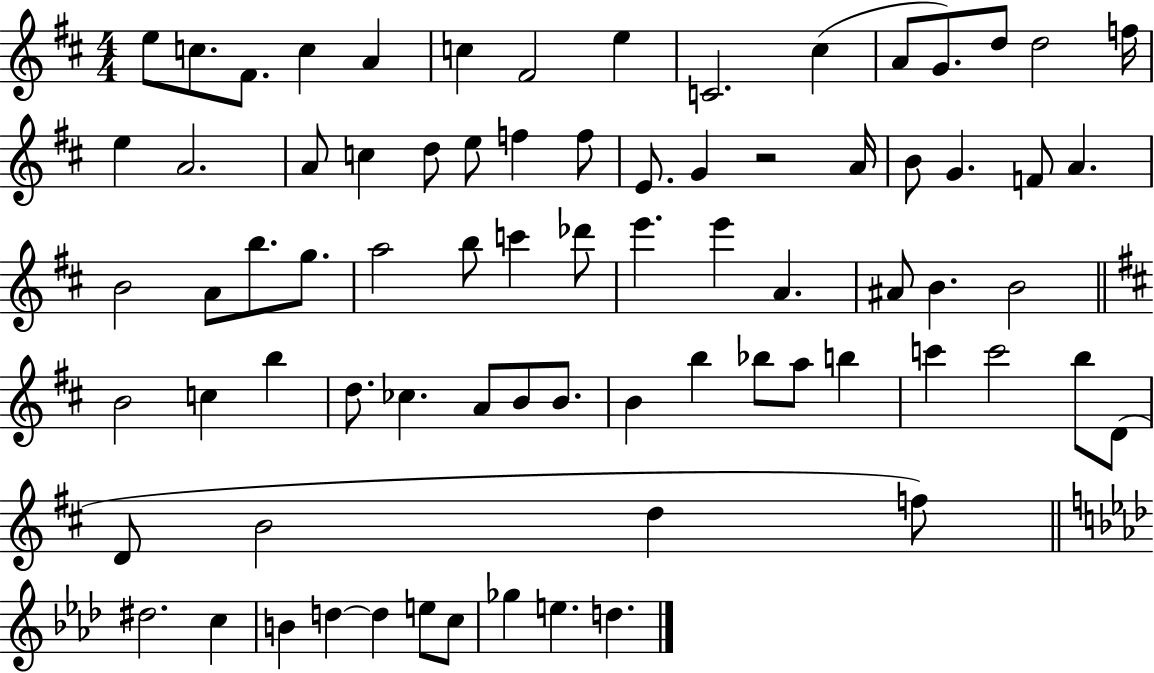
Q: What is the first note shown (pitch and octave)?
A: E5